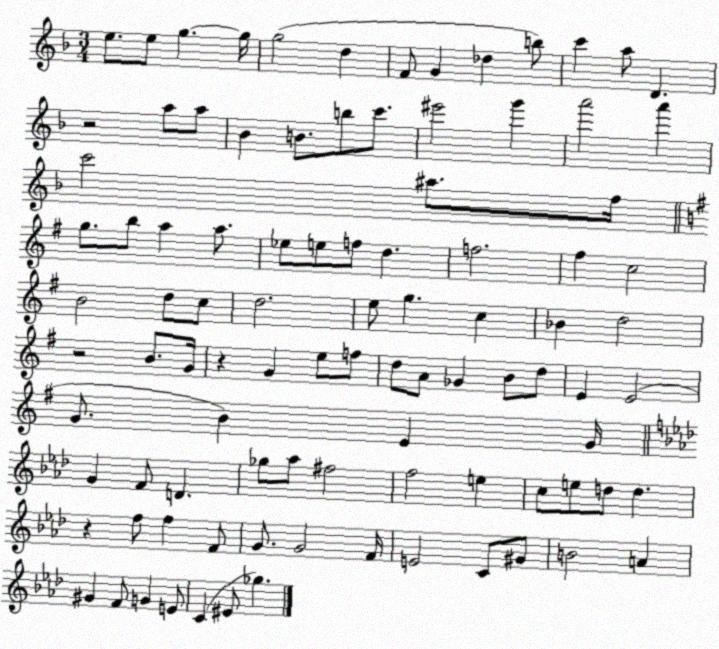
X:1
T:
M:3/4
L:1/8
K:F
e3/2 e g3- g/2 | (g4 d2 | F G2 _d2 =b) | c'2 a D3 |
z4 a a | B2 =B3/2 =b c'3/2 | ^e'4 g'2 | a'4 a'2 |
c'4 ^a3/2 f/2 ||
K:G
g3/2 b a2 a3/2 | _e =e =f d3 | =f6 | f2 c4 |
B4 d c | d6 | e g3 c2 | _B2 d4 |
z4 B3/2 G/2 | z2 G2 e =f | d A _G2 B d | E2 (E4 |
G3/2 B2) E2 G/2 ||
K:Fm
G2 F =D3 | _g a ^f4 | f4 =e2 | c =e =d =d3 |
z2 f f2 F | G3/2 G4 F/2 | =E4 C ^G | =B4 =A2 |
^G2 F =G2 =E | (C2 ^E _g3) |]